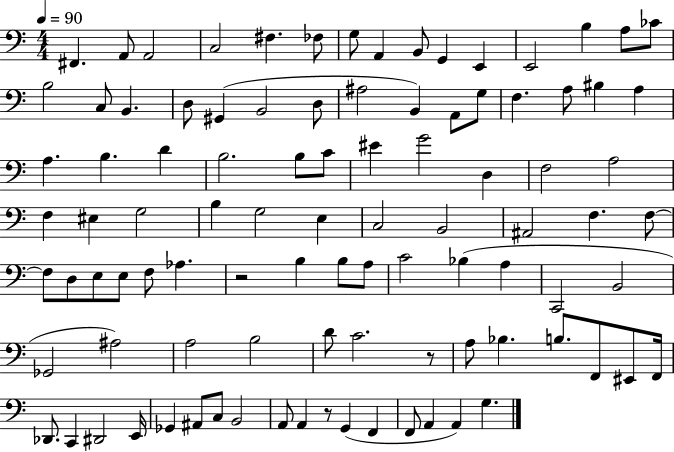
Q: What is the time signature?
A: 4/4